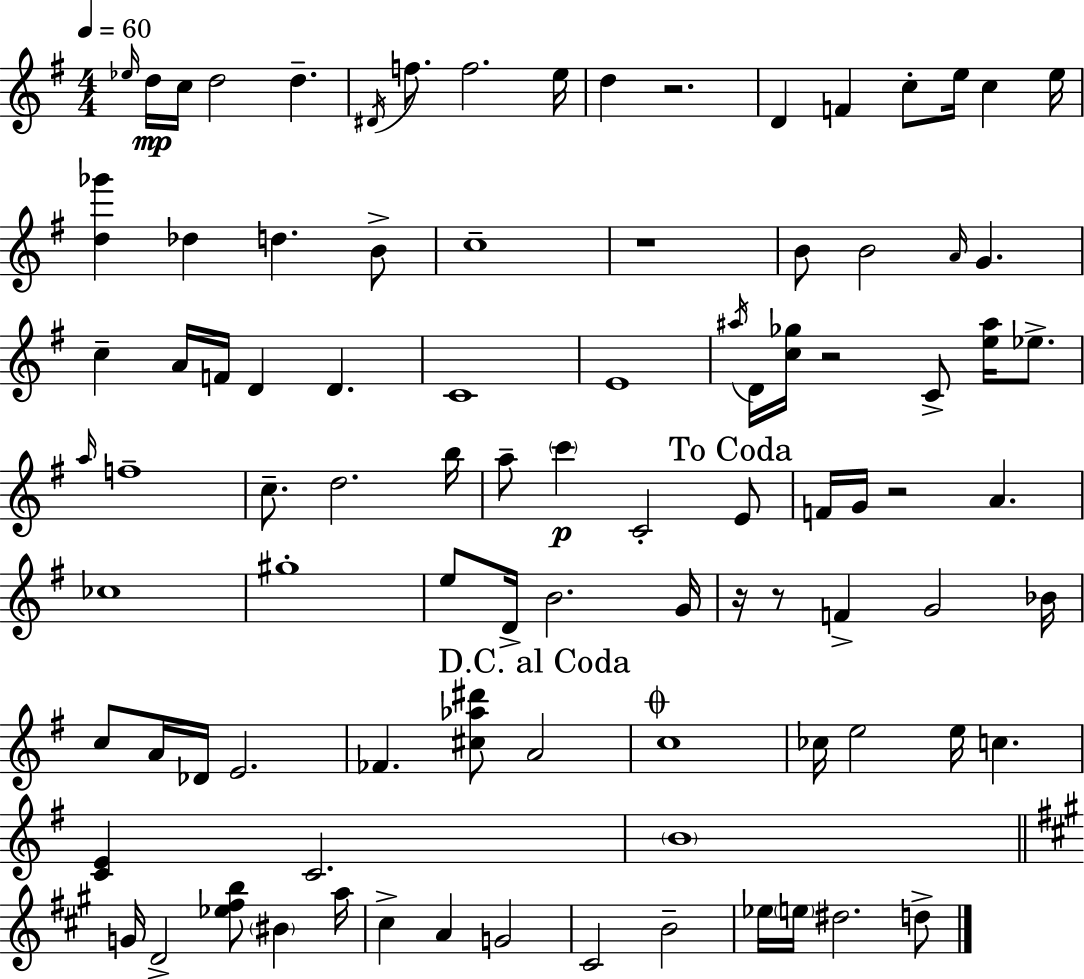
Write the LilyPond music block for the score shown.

{
  \clef treble
  \numericTimeSignature
  \time 4/4
  \key g \major
  \tempo 4 = 60
  \grace { ees''16 }\mp d''16 c''16 d''2 d''4.-- | \acciaccatura { dis'16 } f''8. f''2. e''16 | d''4 r2. | d'4 f'4 c''8-. e''16 c''4 e''16 | \break <d'' ges'''>4 des''4 d''4. b'8-> | c''1-- | r1 | b'8 b'2 \grace { a'16 } g'4. | \break c''4-- a'16 f'16 d'4 d'4. | c'1 | e'1 | \acciaccatura { ais''16 } d'16 <c'' ges''>16 r2 c'8-> <e'' ais''>16 ees''8.-> | \break \grace { a''16 } f''1-- | c''8.-- d''2. b''16 | a''8-- \parenthesize c'''4\p c'2-. e'8 | \once \override Score.RehearsalMark.break-visibility = #begin-of-line-invisible \once \override Score.RehearsalMark.self-alignment-X = #RIGHT \mark "To Coda" f'16 g'16 r2 a'4. | \break ces''1 | gis''1-. | e''8 d'16-> b'2. g'16 | r16 r8 f'4-> g'2 bes'16 | \break c''8 a'16 des'16 e'2. | fes'4. <cis'' aes'' dis'''>8 a'2 | \once \override Score.RehearsalMark.break-visibility = #begin-of-line-invisible \once \override Score.RehearsalMark.self-alignment-X = #RIGHT \mark "D.C. al Coda" <>^\markup { \musicglyph "scripts.coda" } c''1 | ces''16 e''2 e''16 c''4. | \break <c' e'>4 c'2. | \parenthesize b'1 | \bar "||" \break \key a \major g'16 d'2-> <ees'' fis'' b''>8 \parenthesize bis'4 a''16 | cis''4-> a'4 g'2 | cis'2 b'2-- | ees''16 \parenthesize e''16 dis''2. d''8-> | \break \bar "|."
}